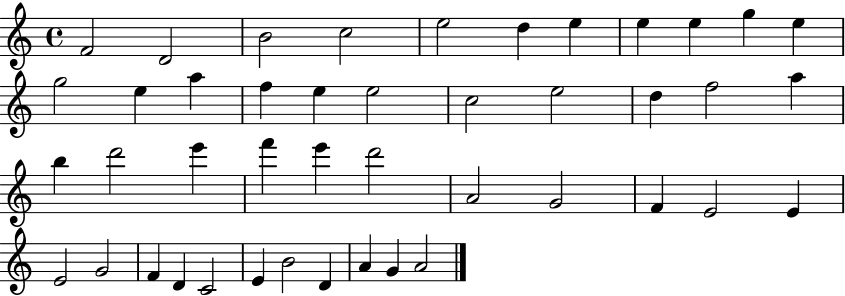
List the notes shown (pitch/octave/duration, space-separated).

F4/h D4/h B4/h C5/h E5/h D5/q E5/q E5/q E5/q G5/q E5/q G5/h E5/q A5/q F5/q E5/q E5/h C5/h E5/h D5/q F5/h A5/q B5/q D6/h E6/q F6/q E6/q D6/h A4/h G4/h F4/q E4/h E4/q E4/h G4/h F4/q D4/q C4/h E4/q B4/h D4/q A4/q G4/q A4/h